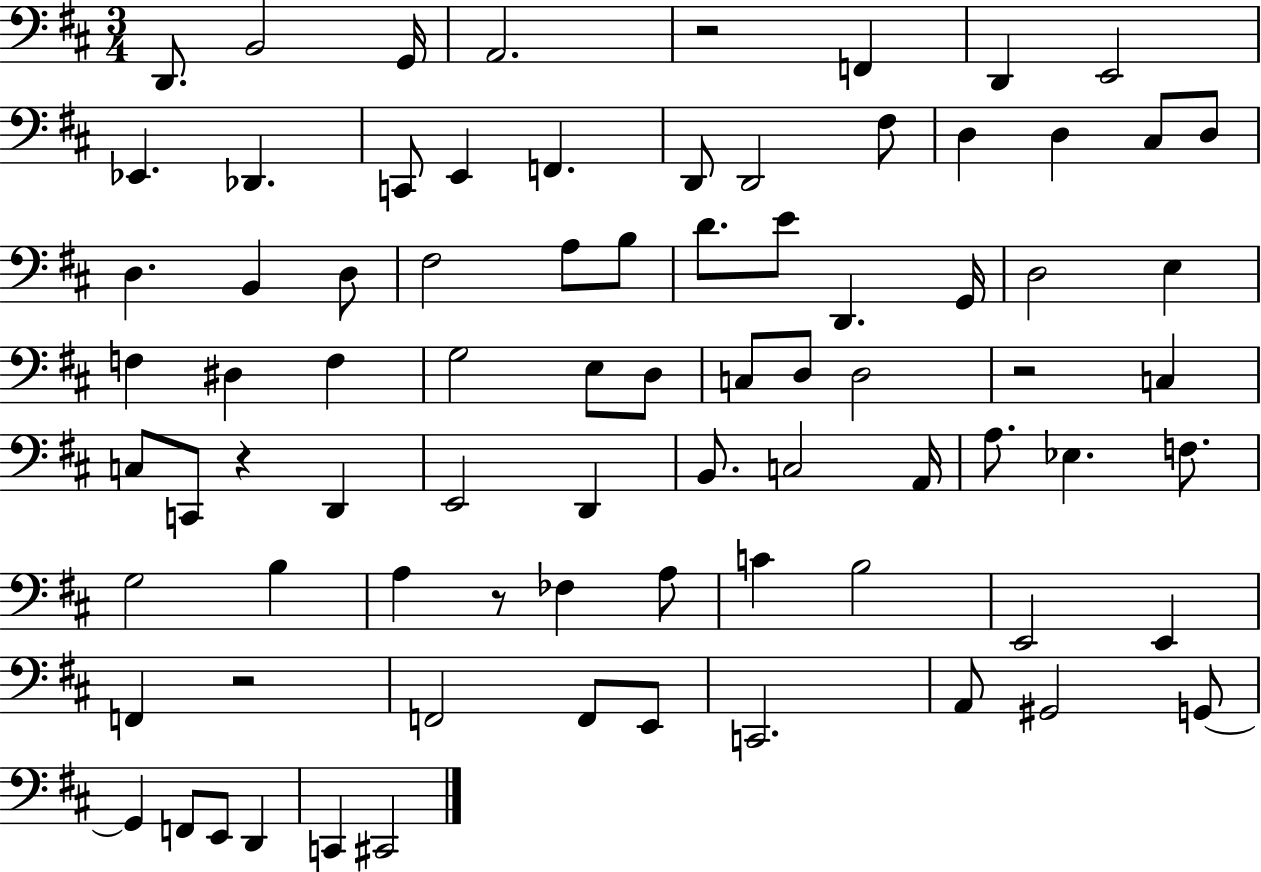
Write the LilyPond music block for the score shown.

{
  \clef bass
  \numericTimeSignature
  \time 3/4
  \key d \major
  d,8. b,2 g,16 | a,2. | r2 f,4 | d,4 e,2 | \break ees,4. des,4. | c,8 e,4 f,4. | d,8 d,2 fis8 | d4 d4 cis8 d8 | \break d4. b,4 d8 | fis2 a8 b8 | d'8. e'8 d,4. g,16 | d2 e4 | \break f4 dis4 f4 | g2 e8 d8 | c8 d8 d2 | r2 c4 | \break c8 c,8 r4 d,4 | e,2 d,4 | b,8. c2 a,16 | a8. ees4. f8. | \break g2 b4 | a4 r8 fes4 a8 | c'4 b2 | e,2 e,4 | \break f,4 r2 | f,2 f,8 e,8 | c,2. | a,8 gis,2 g,8~ | \break g,4 f,8 e,8 d,4 | c,4 cis,2 | \bar "|."
}